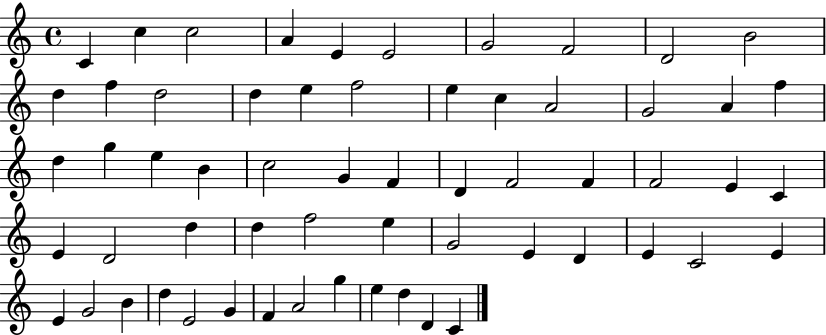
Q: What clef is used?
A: treble